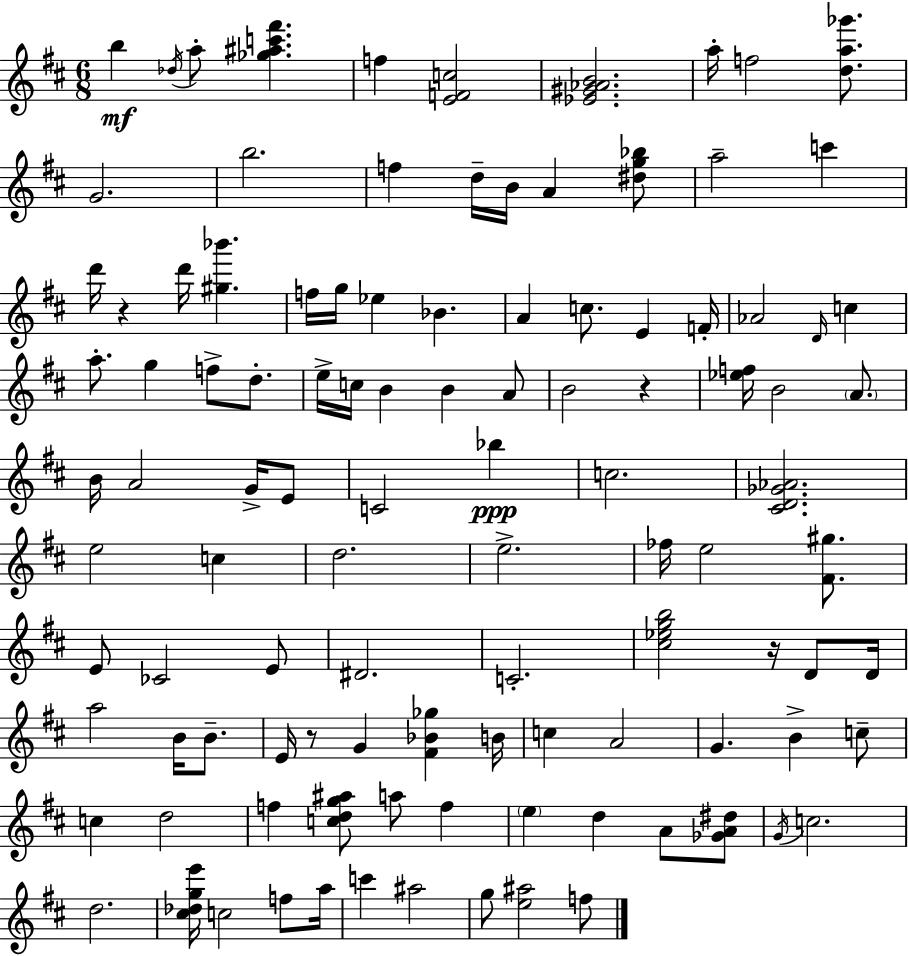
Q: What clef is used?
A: treble